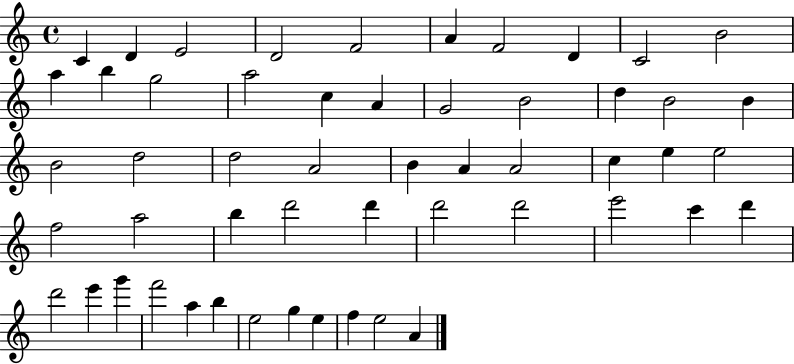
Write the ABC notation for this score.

X:1
T:
M:C
L:1/8
K:C
C2 D2 E4 | D4 F4 | A2 F4 D2 | C4 B4 |
a2 b2 g4 | a4 c2 A2 | G4 B4 | d2 B4 B2 |
B4 d4 | d4 A4 | B2 A2 A4 | c2 e2 e4 |
f4 a4 | b2 d'4 d'2 | d'4 d'4 | e'4 c'2 d'2 |
d'4 e'2 g'2 | f'4 a2 b2 | e4 g2 e2 | f2 e4 A2 |]